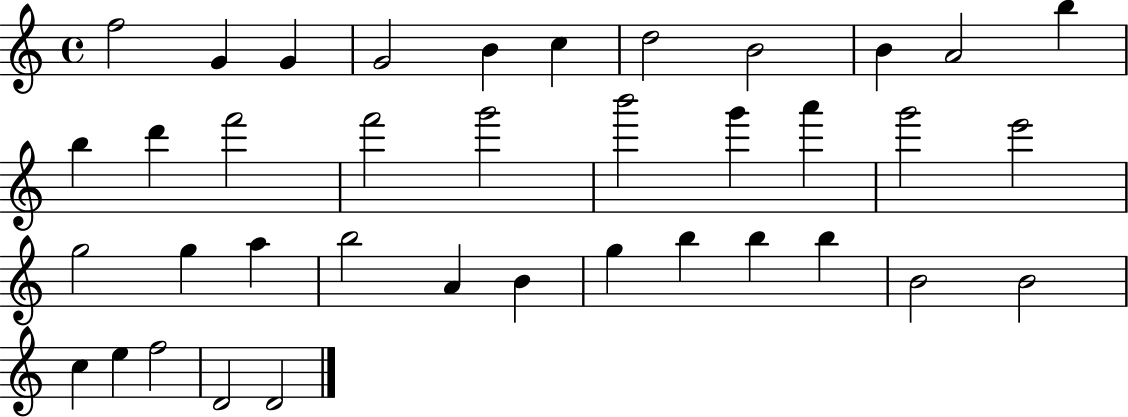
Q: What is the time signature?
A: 4/4